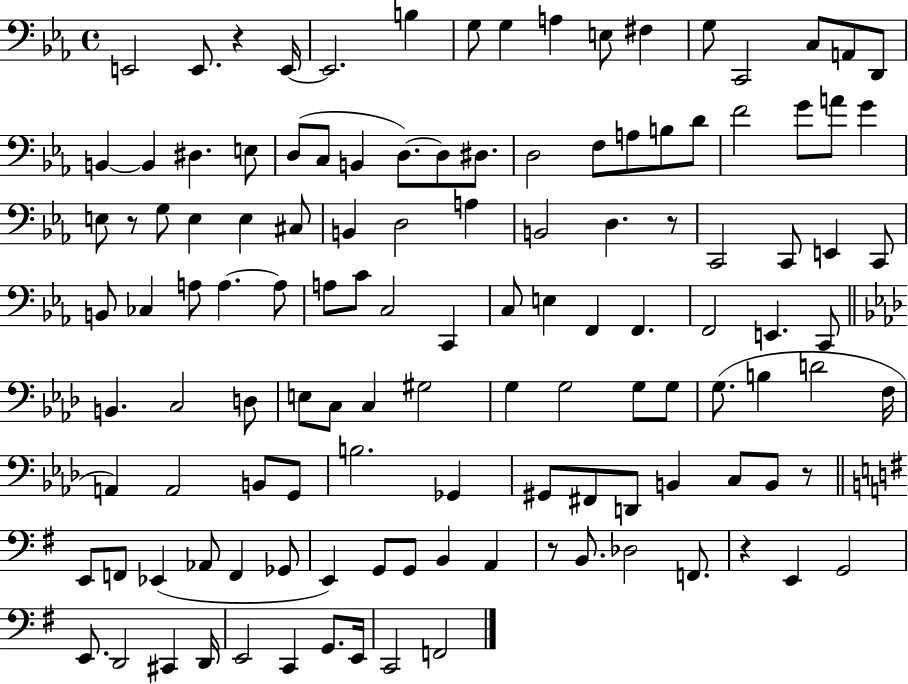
E2/h E2/e. R/q E2/s E2/h. B3/q G3/e G3/q A3/q E3/e F#3/q G3/e C2/h C3/e A2/e D2/e B2/q B2/q D#3/q. E3/e D3/e C3/e B2/q D3/e. D3/e D#3/e. D3/h F3/e A3/e B3/e D4/e F4/h G4/e A4/e G4/q E3/e R/e G3/e E3/q E3/q C#3/e B2/q D3/h A3/q B2/h D3/q. R/e C2/h C2/e E2/q C2/e B2/e Cb3/q A3/e A3/q. A3/e A3/e C4/e C3/h C2/q C3/e E3/q F2/q F2/q. F2/h E2/q. C2/e B2/q. C3/h D3/e E3/e C3/e C3/q G#3/h G3/q G3/h G3/e G3/e G3/e. B3/q D4/h F3/s A2/q A2/h B2/e G2/e B3/h. Gb2/q G#2/e F#2/e D2/e B2/q C3/e B2/e R/e E2/e F2/e Eb2/q Ab2/e F2/q Gb2/e E2/q G2/e G2/e B2/q A2/q R/e B2/e. Db3/h F2/e. R/q E2/q G2/h E2/e. D2/h C#2/q D2/s E2/h C2/q G2/e. E2/s C2/h F2/h